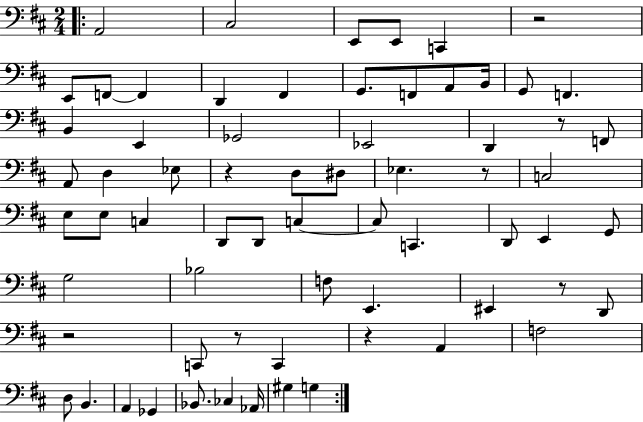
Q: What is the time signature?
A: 2/4